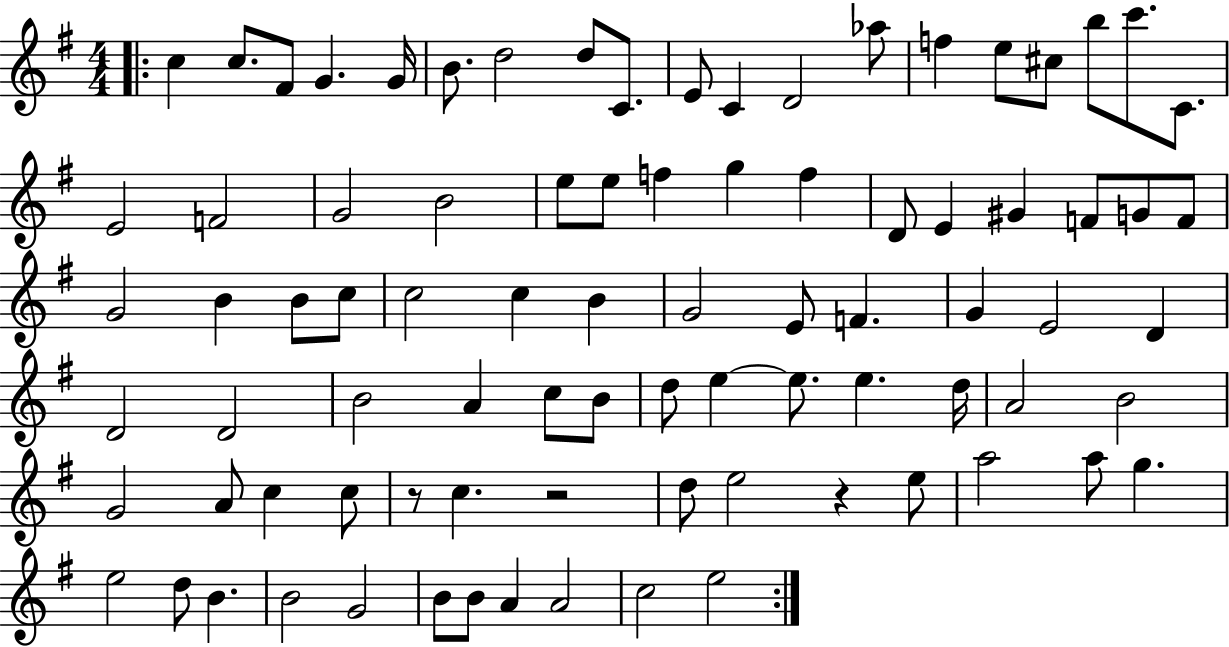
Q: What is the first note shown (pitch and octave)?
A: C5